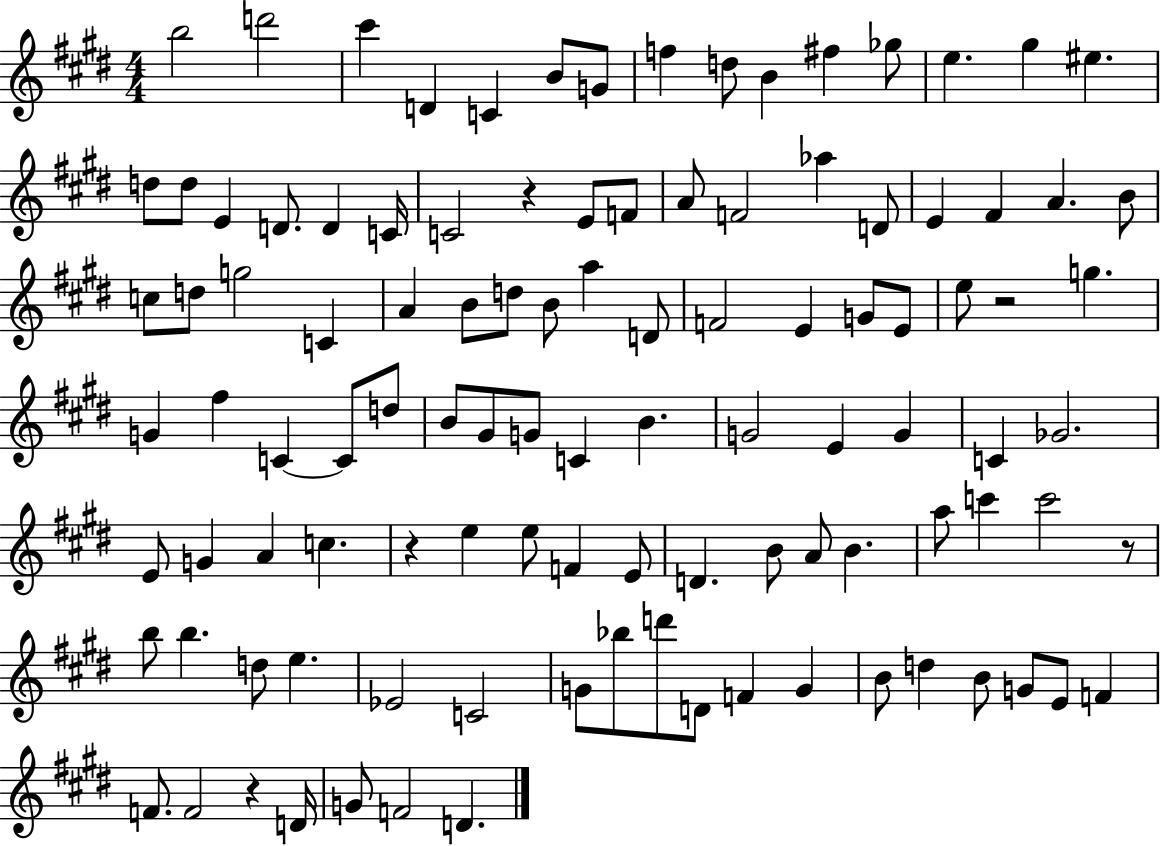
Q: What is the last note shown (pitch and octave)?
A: D4